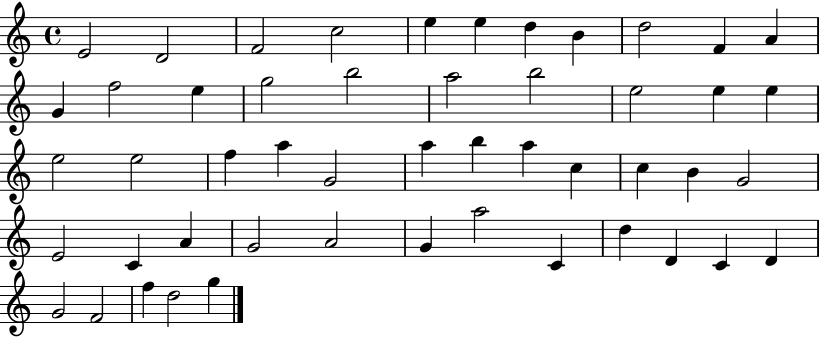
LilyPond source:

{
  \clef treble
  \time 4/4
  \defaultTimeSignature
  \key c \major
  e'2 d'2 | f'2 c''2 | e''4 e''4 d''4 b'4 | d''2 f'4 a'4 | \break g'4 f''2 e''4 | g''2 b''2 | a''2 b''2 | e''2 e''4 e''4 | \break e''2 e''2 | f''4 a''4 g'2 | a''4 b''4 a''4 c''4 | c''4 b'4 g'2 | \break e'2 c'4 a'4 | g'2 a'2 | g'4 a''2 c'4 | d''4 d'4 c'4 d'4 | \break g'2 f'2 | f''4 d''2 g''4 | \bar "|."
}